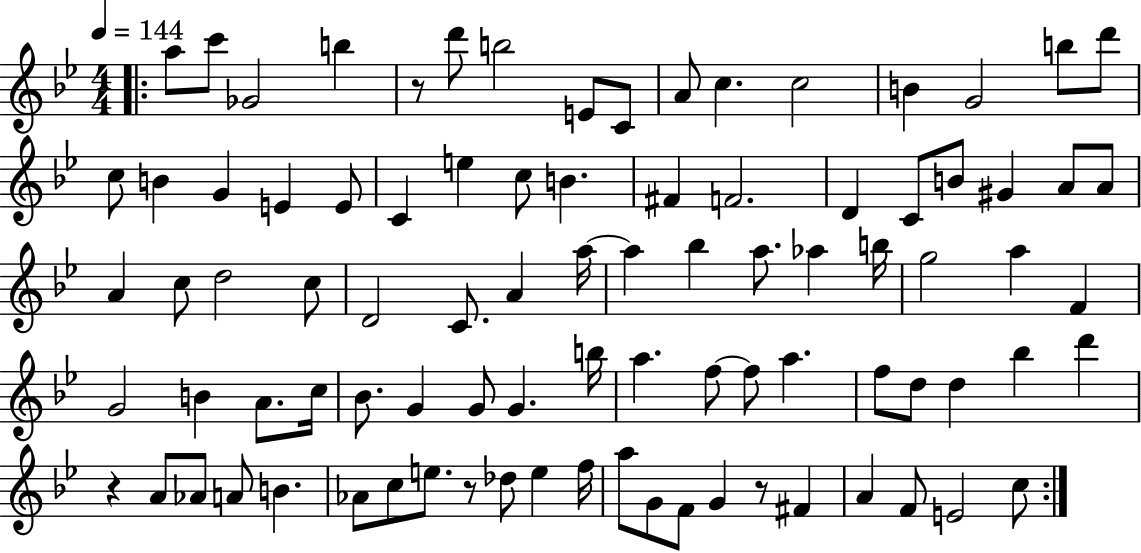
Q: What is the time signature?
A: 4/4